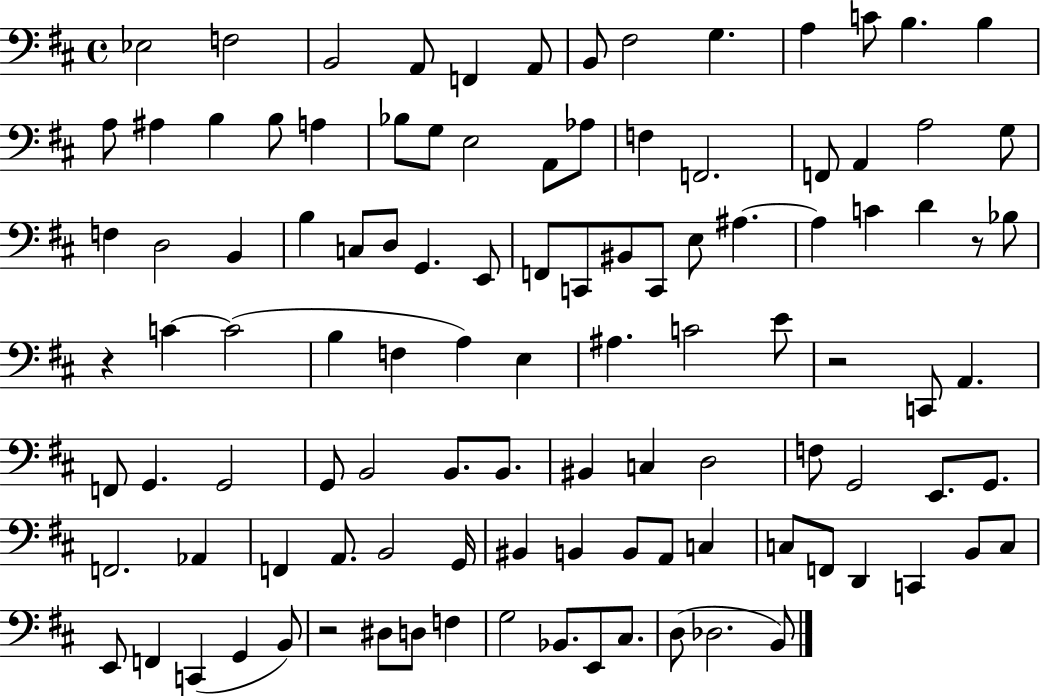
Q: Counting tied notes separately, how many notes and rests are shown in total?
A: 108